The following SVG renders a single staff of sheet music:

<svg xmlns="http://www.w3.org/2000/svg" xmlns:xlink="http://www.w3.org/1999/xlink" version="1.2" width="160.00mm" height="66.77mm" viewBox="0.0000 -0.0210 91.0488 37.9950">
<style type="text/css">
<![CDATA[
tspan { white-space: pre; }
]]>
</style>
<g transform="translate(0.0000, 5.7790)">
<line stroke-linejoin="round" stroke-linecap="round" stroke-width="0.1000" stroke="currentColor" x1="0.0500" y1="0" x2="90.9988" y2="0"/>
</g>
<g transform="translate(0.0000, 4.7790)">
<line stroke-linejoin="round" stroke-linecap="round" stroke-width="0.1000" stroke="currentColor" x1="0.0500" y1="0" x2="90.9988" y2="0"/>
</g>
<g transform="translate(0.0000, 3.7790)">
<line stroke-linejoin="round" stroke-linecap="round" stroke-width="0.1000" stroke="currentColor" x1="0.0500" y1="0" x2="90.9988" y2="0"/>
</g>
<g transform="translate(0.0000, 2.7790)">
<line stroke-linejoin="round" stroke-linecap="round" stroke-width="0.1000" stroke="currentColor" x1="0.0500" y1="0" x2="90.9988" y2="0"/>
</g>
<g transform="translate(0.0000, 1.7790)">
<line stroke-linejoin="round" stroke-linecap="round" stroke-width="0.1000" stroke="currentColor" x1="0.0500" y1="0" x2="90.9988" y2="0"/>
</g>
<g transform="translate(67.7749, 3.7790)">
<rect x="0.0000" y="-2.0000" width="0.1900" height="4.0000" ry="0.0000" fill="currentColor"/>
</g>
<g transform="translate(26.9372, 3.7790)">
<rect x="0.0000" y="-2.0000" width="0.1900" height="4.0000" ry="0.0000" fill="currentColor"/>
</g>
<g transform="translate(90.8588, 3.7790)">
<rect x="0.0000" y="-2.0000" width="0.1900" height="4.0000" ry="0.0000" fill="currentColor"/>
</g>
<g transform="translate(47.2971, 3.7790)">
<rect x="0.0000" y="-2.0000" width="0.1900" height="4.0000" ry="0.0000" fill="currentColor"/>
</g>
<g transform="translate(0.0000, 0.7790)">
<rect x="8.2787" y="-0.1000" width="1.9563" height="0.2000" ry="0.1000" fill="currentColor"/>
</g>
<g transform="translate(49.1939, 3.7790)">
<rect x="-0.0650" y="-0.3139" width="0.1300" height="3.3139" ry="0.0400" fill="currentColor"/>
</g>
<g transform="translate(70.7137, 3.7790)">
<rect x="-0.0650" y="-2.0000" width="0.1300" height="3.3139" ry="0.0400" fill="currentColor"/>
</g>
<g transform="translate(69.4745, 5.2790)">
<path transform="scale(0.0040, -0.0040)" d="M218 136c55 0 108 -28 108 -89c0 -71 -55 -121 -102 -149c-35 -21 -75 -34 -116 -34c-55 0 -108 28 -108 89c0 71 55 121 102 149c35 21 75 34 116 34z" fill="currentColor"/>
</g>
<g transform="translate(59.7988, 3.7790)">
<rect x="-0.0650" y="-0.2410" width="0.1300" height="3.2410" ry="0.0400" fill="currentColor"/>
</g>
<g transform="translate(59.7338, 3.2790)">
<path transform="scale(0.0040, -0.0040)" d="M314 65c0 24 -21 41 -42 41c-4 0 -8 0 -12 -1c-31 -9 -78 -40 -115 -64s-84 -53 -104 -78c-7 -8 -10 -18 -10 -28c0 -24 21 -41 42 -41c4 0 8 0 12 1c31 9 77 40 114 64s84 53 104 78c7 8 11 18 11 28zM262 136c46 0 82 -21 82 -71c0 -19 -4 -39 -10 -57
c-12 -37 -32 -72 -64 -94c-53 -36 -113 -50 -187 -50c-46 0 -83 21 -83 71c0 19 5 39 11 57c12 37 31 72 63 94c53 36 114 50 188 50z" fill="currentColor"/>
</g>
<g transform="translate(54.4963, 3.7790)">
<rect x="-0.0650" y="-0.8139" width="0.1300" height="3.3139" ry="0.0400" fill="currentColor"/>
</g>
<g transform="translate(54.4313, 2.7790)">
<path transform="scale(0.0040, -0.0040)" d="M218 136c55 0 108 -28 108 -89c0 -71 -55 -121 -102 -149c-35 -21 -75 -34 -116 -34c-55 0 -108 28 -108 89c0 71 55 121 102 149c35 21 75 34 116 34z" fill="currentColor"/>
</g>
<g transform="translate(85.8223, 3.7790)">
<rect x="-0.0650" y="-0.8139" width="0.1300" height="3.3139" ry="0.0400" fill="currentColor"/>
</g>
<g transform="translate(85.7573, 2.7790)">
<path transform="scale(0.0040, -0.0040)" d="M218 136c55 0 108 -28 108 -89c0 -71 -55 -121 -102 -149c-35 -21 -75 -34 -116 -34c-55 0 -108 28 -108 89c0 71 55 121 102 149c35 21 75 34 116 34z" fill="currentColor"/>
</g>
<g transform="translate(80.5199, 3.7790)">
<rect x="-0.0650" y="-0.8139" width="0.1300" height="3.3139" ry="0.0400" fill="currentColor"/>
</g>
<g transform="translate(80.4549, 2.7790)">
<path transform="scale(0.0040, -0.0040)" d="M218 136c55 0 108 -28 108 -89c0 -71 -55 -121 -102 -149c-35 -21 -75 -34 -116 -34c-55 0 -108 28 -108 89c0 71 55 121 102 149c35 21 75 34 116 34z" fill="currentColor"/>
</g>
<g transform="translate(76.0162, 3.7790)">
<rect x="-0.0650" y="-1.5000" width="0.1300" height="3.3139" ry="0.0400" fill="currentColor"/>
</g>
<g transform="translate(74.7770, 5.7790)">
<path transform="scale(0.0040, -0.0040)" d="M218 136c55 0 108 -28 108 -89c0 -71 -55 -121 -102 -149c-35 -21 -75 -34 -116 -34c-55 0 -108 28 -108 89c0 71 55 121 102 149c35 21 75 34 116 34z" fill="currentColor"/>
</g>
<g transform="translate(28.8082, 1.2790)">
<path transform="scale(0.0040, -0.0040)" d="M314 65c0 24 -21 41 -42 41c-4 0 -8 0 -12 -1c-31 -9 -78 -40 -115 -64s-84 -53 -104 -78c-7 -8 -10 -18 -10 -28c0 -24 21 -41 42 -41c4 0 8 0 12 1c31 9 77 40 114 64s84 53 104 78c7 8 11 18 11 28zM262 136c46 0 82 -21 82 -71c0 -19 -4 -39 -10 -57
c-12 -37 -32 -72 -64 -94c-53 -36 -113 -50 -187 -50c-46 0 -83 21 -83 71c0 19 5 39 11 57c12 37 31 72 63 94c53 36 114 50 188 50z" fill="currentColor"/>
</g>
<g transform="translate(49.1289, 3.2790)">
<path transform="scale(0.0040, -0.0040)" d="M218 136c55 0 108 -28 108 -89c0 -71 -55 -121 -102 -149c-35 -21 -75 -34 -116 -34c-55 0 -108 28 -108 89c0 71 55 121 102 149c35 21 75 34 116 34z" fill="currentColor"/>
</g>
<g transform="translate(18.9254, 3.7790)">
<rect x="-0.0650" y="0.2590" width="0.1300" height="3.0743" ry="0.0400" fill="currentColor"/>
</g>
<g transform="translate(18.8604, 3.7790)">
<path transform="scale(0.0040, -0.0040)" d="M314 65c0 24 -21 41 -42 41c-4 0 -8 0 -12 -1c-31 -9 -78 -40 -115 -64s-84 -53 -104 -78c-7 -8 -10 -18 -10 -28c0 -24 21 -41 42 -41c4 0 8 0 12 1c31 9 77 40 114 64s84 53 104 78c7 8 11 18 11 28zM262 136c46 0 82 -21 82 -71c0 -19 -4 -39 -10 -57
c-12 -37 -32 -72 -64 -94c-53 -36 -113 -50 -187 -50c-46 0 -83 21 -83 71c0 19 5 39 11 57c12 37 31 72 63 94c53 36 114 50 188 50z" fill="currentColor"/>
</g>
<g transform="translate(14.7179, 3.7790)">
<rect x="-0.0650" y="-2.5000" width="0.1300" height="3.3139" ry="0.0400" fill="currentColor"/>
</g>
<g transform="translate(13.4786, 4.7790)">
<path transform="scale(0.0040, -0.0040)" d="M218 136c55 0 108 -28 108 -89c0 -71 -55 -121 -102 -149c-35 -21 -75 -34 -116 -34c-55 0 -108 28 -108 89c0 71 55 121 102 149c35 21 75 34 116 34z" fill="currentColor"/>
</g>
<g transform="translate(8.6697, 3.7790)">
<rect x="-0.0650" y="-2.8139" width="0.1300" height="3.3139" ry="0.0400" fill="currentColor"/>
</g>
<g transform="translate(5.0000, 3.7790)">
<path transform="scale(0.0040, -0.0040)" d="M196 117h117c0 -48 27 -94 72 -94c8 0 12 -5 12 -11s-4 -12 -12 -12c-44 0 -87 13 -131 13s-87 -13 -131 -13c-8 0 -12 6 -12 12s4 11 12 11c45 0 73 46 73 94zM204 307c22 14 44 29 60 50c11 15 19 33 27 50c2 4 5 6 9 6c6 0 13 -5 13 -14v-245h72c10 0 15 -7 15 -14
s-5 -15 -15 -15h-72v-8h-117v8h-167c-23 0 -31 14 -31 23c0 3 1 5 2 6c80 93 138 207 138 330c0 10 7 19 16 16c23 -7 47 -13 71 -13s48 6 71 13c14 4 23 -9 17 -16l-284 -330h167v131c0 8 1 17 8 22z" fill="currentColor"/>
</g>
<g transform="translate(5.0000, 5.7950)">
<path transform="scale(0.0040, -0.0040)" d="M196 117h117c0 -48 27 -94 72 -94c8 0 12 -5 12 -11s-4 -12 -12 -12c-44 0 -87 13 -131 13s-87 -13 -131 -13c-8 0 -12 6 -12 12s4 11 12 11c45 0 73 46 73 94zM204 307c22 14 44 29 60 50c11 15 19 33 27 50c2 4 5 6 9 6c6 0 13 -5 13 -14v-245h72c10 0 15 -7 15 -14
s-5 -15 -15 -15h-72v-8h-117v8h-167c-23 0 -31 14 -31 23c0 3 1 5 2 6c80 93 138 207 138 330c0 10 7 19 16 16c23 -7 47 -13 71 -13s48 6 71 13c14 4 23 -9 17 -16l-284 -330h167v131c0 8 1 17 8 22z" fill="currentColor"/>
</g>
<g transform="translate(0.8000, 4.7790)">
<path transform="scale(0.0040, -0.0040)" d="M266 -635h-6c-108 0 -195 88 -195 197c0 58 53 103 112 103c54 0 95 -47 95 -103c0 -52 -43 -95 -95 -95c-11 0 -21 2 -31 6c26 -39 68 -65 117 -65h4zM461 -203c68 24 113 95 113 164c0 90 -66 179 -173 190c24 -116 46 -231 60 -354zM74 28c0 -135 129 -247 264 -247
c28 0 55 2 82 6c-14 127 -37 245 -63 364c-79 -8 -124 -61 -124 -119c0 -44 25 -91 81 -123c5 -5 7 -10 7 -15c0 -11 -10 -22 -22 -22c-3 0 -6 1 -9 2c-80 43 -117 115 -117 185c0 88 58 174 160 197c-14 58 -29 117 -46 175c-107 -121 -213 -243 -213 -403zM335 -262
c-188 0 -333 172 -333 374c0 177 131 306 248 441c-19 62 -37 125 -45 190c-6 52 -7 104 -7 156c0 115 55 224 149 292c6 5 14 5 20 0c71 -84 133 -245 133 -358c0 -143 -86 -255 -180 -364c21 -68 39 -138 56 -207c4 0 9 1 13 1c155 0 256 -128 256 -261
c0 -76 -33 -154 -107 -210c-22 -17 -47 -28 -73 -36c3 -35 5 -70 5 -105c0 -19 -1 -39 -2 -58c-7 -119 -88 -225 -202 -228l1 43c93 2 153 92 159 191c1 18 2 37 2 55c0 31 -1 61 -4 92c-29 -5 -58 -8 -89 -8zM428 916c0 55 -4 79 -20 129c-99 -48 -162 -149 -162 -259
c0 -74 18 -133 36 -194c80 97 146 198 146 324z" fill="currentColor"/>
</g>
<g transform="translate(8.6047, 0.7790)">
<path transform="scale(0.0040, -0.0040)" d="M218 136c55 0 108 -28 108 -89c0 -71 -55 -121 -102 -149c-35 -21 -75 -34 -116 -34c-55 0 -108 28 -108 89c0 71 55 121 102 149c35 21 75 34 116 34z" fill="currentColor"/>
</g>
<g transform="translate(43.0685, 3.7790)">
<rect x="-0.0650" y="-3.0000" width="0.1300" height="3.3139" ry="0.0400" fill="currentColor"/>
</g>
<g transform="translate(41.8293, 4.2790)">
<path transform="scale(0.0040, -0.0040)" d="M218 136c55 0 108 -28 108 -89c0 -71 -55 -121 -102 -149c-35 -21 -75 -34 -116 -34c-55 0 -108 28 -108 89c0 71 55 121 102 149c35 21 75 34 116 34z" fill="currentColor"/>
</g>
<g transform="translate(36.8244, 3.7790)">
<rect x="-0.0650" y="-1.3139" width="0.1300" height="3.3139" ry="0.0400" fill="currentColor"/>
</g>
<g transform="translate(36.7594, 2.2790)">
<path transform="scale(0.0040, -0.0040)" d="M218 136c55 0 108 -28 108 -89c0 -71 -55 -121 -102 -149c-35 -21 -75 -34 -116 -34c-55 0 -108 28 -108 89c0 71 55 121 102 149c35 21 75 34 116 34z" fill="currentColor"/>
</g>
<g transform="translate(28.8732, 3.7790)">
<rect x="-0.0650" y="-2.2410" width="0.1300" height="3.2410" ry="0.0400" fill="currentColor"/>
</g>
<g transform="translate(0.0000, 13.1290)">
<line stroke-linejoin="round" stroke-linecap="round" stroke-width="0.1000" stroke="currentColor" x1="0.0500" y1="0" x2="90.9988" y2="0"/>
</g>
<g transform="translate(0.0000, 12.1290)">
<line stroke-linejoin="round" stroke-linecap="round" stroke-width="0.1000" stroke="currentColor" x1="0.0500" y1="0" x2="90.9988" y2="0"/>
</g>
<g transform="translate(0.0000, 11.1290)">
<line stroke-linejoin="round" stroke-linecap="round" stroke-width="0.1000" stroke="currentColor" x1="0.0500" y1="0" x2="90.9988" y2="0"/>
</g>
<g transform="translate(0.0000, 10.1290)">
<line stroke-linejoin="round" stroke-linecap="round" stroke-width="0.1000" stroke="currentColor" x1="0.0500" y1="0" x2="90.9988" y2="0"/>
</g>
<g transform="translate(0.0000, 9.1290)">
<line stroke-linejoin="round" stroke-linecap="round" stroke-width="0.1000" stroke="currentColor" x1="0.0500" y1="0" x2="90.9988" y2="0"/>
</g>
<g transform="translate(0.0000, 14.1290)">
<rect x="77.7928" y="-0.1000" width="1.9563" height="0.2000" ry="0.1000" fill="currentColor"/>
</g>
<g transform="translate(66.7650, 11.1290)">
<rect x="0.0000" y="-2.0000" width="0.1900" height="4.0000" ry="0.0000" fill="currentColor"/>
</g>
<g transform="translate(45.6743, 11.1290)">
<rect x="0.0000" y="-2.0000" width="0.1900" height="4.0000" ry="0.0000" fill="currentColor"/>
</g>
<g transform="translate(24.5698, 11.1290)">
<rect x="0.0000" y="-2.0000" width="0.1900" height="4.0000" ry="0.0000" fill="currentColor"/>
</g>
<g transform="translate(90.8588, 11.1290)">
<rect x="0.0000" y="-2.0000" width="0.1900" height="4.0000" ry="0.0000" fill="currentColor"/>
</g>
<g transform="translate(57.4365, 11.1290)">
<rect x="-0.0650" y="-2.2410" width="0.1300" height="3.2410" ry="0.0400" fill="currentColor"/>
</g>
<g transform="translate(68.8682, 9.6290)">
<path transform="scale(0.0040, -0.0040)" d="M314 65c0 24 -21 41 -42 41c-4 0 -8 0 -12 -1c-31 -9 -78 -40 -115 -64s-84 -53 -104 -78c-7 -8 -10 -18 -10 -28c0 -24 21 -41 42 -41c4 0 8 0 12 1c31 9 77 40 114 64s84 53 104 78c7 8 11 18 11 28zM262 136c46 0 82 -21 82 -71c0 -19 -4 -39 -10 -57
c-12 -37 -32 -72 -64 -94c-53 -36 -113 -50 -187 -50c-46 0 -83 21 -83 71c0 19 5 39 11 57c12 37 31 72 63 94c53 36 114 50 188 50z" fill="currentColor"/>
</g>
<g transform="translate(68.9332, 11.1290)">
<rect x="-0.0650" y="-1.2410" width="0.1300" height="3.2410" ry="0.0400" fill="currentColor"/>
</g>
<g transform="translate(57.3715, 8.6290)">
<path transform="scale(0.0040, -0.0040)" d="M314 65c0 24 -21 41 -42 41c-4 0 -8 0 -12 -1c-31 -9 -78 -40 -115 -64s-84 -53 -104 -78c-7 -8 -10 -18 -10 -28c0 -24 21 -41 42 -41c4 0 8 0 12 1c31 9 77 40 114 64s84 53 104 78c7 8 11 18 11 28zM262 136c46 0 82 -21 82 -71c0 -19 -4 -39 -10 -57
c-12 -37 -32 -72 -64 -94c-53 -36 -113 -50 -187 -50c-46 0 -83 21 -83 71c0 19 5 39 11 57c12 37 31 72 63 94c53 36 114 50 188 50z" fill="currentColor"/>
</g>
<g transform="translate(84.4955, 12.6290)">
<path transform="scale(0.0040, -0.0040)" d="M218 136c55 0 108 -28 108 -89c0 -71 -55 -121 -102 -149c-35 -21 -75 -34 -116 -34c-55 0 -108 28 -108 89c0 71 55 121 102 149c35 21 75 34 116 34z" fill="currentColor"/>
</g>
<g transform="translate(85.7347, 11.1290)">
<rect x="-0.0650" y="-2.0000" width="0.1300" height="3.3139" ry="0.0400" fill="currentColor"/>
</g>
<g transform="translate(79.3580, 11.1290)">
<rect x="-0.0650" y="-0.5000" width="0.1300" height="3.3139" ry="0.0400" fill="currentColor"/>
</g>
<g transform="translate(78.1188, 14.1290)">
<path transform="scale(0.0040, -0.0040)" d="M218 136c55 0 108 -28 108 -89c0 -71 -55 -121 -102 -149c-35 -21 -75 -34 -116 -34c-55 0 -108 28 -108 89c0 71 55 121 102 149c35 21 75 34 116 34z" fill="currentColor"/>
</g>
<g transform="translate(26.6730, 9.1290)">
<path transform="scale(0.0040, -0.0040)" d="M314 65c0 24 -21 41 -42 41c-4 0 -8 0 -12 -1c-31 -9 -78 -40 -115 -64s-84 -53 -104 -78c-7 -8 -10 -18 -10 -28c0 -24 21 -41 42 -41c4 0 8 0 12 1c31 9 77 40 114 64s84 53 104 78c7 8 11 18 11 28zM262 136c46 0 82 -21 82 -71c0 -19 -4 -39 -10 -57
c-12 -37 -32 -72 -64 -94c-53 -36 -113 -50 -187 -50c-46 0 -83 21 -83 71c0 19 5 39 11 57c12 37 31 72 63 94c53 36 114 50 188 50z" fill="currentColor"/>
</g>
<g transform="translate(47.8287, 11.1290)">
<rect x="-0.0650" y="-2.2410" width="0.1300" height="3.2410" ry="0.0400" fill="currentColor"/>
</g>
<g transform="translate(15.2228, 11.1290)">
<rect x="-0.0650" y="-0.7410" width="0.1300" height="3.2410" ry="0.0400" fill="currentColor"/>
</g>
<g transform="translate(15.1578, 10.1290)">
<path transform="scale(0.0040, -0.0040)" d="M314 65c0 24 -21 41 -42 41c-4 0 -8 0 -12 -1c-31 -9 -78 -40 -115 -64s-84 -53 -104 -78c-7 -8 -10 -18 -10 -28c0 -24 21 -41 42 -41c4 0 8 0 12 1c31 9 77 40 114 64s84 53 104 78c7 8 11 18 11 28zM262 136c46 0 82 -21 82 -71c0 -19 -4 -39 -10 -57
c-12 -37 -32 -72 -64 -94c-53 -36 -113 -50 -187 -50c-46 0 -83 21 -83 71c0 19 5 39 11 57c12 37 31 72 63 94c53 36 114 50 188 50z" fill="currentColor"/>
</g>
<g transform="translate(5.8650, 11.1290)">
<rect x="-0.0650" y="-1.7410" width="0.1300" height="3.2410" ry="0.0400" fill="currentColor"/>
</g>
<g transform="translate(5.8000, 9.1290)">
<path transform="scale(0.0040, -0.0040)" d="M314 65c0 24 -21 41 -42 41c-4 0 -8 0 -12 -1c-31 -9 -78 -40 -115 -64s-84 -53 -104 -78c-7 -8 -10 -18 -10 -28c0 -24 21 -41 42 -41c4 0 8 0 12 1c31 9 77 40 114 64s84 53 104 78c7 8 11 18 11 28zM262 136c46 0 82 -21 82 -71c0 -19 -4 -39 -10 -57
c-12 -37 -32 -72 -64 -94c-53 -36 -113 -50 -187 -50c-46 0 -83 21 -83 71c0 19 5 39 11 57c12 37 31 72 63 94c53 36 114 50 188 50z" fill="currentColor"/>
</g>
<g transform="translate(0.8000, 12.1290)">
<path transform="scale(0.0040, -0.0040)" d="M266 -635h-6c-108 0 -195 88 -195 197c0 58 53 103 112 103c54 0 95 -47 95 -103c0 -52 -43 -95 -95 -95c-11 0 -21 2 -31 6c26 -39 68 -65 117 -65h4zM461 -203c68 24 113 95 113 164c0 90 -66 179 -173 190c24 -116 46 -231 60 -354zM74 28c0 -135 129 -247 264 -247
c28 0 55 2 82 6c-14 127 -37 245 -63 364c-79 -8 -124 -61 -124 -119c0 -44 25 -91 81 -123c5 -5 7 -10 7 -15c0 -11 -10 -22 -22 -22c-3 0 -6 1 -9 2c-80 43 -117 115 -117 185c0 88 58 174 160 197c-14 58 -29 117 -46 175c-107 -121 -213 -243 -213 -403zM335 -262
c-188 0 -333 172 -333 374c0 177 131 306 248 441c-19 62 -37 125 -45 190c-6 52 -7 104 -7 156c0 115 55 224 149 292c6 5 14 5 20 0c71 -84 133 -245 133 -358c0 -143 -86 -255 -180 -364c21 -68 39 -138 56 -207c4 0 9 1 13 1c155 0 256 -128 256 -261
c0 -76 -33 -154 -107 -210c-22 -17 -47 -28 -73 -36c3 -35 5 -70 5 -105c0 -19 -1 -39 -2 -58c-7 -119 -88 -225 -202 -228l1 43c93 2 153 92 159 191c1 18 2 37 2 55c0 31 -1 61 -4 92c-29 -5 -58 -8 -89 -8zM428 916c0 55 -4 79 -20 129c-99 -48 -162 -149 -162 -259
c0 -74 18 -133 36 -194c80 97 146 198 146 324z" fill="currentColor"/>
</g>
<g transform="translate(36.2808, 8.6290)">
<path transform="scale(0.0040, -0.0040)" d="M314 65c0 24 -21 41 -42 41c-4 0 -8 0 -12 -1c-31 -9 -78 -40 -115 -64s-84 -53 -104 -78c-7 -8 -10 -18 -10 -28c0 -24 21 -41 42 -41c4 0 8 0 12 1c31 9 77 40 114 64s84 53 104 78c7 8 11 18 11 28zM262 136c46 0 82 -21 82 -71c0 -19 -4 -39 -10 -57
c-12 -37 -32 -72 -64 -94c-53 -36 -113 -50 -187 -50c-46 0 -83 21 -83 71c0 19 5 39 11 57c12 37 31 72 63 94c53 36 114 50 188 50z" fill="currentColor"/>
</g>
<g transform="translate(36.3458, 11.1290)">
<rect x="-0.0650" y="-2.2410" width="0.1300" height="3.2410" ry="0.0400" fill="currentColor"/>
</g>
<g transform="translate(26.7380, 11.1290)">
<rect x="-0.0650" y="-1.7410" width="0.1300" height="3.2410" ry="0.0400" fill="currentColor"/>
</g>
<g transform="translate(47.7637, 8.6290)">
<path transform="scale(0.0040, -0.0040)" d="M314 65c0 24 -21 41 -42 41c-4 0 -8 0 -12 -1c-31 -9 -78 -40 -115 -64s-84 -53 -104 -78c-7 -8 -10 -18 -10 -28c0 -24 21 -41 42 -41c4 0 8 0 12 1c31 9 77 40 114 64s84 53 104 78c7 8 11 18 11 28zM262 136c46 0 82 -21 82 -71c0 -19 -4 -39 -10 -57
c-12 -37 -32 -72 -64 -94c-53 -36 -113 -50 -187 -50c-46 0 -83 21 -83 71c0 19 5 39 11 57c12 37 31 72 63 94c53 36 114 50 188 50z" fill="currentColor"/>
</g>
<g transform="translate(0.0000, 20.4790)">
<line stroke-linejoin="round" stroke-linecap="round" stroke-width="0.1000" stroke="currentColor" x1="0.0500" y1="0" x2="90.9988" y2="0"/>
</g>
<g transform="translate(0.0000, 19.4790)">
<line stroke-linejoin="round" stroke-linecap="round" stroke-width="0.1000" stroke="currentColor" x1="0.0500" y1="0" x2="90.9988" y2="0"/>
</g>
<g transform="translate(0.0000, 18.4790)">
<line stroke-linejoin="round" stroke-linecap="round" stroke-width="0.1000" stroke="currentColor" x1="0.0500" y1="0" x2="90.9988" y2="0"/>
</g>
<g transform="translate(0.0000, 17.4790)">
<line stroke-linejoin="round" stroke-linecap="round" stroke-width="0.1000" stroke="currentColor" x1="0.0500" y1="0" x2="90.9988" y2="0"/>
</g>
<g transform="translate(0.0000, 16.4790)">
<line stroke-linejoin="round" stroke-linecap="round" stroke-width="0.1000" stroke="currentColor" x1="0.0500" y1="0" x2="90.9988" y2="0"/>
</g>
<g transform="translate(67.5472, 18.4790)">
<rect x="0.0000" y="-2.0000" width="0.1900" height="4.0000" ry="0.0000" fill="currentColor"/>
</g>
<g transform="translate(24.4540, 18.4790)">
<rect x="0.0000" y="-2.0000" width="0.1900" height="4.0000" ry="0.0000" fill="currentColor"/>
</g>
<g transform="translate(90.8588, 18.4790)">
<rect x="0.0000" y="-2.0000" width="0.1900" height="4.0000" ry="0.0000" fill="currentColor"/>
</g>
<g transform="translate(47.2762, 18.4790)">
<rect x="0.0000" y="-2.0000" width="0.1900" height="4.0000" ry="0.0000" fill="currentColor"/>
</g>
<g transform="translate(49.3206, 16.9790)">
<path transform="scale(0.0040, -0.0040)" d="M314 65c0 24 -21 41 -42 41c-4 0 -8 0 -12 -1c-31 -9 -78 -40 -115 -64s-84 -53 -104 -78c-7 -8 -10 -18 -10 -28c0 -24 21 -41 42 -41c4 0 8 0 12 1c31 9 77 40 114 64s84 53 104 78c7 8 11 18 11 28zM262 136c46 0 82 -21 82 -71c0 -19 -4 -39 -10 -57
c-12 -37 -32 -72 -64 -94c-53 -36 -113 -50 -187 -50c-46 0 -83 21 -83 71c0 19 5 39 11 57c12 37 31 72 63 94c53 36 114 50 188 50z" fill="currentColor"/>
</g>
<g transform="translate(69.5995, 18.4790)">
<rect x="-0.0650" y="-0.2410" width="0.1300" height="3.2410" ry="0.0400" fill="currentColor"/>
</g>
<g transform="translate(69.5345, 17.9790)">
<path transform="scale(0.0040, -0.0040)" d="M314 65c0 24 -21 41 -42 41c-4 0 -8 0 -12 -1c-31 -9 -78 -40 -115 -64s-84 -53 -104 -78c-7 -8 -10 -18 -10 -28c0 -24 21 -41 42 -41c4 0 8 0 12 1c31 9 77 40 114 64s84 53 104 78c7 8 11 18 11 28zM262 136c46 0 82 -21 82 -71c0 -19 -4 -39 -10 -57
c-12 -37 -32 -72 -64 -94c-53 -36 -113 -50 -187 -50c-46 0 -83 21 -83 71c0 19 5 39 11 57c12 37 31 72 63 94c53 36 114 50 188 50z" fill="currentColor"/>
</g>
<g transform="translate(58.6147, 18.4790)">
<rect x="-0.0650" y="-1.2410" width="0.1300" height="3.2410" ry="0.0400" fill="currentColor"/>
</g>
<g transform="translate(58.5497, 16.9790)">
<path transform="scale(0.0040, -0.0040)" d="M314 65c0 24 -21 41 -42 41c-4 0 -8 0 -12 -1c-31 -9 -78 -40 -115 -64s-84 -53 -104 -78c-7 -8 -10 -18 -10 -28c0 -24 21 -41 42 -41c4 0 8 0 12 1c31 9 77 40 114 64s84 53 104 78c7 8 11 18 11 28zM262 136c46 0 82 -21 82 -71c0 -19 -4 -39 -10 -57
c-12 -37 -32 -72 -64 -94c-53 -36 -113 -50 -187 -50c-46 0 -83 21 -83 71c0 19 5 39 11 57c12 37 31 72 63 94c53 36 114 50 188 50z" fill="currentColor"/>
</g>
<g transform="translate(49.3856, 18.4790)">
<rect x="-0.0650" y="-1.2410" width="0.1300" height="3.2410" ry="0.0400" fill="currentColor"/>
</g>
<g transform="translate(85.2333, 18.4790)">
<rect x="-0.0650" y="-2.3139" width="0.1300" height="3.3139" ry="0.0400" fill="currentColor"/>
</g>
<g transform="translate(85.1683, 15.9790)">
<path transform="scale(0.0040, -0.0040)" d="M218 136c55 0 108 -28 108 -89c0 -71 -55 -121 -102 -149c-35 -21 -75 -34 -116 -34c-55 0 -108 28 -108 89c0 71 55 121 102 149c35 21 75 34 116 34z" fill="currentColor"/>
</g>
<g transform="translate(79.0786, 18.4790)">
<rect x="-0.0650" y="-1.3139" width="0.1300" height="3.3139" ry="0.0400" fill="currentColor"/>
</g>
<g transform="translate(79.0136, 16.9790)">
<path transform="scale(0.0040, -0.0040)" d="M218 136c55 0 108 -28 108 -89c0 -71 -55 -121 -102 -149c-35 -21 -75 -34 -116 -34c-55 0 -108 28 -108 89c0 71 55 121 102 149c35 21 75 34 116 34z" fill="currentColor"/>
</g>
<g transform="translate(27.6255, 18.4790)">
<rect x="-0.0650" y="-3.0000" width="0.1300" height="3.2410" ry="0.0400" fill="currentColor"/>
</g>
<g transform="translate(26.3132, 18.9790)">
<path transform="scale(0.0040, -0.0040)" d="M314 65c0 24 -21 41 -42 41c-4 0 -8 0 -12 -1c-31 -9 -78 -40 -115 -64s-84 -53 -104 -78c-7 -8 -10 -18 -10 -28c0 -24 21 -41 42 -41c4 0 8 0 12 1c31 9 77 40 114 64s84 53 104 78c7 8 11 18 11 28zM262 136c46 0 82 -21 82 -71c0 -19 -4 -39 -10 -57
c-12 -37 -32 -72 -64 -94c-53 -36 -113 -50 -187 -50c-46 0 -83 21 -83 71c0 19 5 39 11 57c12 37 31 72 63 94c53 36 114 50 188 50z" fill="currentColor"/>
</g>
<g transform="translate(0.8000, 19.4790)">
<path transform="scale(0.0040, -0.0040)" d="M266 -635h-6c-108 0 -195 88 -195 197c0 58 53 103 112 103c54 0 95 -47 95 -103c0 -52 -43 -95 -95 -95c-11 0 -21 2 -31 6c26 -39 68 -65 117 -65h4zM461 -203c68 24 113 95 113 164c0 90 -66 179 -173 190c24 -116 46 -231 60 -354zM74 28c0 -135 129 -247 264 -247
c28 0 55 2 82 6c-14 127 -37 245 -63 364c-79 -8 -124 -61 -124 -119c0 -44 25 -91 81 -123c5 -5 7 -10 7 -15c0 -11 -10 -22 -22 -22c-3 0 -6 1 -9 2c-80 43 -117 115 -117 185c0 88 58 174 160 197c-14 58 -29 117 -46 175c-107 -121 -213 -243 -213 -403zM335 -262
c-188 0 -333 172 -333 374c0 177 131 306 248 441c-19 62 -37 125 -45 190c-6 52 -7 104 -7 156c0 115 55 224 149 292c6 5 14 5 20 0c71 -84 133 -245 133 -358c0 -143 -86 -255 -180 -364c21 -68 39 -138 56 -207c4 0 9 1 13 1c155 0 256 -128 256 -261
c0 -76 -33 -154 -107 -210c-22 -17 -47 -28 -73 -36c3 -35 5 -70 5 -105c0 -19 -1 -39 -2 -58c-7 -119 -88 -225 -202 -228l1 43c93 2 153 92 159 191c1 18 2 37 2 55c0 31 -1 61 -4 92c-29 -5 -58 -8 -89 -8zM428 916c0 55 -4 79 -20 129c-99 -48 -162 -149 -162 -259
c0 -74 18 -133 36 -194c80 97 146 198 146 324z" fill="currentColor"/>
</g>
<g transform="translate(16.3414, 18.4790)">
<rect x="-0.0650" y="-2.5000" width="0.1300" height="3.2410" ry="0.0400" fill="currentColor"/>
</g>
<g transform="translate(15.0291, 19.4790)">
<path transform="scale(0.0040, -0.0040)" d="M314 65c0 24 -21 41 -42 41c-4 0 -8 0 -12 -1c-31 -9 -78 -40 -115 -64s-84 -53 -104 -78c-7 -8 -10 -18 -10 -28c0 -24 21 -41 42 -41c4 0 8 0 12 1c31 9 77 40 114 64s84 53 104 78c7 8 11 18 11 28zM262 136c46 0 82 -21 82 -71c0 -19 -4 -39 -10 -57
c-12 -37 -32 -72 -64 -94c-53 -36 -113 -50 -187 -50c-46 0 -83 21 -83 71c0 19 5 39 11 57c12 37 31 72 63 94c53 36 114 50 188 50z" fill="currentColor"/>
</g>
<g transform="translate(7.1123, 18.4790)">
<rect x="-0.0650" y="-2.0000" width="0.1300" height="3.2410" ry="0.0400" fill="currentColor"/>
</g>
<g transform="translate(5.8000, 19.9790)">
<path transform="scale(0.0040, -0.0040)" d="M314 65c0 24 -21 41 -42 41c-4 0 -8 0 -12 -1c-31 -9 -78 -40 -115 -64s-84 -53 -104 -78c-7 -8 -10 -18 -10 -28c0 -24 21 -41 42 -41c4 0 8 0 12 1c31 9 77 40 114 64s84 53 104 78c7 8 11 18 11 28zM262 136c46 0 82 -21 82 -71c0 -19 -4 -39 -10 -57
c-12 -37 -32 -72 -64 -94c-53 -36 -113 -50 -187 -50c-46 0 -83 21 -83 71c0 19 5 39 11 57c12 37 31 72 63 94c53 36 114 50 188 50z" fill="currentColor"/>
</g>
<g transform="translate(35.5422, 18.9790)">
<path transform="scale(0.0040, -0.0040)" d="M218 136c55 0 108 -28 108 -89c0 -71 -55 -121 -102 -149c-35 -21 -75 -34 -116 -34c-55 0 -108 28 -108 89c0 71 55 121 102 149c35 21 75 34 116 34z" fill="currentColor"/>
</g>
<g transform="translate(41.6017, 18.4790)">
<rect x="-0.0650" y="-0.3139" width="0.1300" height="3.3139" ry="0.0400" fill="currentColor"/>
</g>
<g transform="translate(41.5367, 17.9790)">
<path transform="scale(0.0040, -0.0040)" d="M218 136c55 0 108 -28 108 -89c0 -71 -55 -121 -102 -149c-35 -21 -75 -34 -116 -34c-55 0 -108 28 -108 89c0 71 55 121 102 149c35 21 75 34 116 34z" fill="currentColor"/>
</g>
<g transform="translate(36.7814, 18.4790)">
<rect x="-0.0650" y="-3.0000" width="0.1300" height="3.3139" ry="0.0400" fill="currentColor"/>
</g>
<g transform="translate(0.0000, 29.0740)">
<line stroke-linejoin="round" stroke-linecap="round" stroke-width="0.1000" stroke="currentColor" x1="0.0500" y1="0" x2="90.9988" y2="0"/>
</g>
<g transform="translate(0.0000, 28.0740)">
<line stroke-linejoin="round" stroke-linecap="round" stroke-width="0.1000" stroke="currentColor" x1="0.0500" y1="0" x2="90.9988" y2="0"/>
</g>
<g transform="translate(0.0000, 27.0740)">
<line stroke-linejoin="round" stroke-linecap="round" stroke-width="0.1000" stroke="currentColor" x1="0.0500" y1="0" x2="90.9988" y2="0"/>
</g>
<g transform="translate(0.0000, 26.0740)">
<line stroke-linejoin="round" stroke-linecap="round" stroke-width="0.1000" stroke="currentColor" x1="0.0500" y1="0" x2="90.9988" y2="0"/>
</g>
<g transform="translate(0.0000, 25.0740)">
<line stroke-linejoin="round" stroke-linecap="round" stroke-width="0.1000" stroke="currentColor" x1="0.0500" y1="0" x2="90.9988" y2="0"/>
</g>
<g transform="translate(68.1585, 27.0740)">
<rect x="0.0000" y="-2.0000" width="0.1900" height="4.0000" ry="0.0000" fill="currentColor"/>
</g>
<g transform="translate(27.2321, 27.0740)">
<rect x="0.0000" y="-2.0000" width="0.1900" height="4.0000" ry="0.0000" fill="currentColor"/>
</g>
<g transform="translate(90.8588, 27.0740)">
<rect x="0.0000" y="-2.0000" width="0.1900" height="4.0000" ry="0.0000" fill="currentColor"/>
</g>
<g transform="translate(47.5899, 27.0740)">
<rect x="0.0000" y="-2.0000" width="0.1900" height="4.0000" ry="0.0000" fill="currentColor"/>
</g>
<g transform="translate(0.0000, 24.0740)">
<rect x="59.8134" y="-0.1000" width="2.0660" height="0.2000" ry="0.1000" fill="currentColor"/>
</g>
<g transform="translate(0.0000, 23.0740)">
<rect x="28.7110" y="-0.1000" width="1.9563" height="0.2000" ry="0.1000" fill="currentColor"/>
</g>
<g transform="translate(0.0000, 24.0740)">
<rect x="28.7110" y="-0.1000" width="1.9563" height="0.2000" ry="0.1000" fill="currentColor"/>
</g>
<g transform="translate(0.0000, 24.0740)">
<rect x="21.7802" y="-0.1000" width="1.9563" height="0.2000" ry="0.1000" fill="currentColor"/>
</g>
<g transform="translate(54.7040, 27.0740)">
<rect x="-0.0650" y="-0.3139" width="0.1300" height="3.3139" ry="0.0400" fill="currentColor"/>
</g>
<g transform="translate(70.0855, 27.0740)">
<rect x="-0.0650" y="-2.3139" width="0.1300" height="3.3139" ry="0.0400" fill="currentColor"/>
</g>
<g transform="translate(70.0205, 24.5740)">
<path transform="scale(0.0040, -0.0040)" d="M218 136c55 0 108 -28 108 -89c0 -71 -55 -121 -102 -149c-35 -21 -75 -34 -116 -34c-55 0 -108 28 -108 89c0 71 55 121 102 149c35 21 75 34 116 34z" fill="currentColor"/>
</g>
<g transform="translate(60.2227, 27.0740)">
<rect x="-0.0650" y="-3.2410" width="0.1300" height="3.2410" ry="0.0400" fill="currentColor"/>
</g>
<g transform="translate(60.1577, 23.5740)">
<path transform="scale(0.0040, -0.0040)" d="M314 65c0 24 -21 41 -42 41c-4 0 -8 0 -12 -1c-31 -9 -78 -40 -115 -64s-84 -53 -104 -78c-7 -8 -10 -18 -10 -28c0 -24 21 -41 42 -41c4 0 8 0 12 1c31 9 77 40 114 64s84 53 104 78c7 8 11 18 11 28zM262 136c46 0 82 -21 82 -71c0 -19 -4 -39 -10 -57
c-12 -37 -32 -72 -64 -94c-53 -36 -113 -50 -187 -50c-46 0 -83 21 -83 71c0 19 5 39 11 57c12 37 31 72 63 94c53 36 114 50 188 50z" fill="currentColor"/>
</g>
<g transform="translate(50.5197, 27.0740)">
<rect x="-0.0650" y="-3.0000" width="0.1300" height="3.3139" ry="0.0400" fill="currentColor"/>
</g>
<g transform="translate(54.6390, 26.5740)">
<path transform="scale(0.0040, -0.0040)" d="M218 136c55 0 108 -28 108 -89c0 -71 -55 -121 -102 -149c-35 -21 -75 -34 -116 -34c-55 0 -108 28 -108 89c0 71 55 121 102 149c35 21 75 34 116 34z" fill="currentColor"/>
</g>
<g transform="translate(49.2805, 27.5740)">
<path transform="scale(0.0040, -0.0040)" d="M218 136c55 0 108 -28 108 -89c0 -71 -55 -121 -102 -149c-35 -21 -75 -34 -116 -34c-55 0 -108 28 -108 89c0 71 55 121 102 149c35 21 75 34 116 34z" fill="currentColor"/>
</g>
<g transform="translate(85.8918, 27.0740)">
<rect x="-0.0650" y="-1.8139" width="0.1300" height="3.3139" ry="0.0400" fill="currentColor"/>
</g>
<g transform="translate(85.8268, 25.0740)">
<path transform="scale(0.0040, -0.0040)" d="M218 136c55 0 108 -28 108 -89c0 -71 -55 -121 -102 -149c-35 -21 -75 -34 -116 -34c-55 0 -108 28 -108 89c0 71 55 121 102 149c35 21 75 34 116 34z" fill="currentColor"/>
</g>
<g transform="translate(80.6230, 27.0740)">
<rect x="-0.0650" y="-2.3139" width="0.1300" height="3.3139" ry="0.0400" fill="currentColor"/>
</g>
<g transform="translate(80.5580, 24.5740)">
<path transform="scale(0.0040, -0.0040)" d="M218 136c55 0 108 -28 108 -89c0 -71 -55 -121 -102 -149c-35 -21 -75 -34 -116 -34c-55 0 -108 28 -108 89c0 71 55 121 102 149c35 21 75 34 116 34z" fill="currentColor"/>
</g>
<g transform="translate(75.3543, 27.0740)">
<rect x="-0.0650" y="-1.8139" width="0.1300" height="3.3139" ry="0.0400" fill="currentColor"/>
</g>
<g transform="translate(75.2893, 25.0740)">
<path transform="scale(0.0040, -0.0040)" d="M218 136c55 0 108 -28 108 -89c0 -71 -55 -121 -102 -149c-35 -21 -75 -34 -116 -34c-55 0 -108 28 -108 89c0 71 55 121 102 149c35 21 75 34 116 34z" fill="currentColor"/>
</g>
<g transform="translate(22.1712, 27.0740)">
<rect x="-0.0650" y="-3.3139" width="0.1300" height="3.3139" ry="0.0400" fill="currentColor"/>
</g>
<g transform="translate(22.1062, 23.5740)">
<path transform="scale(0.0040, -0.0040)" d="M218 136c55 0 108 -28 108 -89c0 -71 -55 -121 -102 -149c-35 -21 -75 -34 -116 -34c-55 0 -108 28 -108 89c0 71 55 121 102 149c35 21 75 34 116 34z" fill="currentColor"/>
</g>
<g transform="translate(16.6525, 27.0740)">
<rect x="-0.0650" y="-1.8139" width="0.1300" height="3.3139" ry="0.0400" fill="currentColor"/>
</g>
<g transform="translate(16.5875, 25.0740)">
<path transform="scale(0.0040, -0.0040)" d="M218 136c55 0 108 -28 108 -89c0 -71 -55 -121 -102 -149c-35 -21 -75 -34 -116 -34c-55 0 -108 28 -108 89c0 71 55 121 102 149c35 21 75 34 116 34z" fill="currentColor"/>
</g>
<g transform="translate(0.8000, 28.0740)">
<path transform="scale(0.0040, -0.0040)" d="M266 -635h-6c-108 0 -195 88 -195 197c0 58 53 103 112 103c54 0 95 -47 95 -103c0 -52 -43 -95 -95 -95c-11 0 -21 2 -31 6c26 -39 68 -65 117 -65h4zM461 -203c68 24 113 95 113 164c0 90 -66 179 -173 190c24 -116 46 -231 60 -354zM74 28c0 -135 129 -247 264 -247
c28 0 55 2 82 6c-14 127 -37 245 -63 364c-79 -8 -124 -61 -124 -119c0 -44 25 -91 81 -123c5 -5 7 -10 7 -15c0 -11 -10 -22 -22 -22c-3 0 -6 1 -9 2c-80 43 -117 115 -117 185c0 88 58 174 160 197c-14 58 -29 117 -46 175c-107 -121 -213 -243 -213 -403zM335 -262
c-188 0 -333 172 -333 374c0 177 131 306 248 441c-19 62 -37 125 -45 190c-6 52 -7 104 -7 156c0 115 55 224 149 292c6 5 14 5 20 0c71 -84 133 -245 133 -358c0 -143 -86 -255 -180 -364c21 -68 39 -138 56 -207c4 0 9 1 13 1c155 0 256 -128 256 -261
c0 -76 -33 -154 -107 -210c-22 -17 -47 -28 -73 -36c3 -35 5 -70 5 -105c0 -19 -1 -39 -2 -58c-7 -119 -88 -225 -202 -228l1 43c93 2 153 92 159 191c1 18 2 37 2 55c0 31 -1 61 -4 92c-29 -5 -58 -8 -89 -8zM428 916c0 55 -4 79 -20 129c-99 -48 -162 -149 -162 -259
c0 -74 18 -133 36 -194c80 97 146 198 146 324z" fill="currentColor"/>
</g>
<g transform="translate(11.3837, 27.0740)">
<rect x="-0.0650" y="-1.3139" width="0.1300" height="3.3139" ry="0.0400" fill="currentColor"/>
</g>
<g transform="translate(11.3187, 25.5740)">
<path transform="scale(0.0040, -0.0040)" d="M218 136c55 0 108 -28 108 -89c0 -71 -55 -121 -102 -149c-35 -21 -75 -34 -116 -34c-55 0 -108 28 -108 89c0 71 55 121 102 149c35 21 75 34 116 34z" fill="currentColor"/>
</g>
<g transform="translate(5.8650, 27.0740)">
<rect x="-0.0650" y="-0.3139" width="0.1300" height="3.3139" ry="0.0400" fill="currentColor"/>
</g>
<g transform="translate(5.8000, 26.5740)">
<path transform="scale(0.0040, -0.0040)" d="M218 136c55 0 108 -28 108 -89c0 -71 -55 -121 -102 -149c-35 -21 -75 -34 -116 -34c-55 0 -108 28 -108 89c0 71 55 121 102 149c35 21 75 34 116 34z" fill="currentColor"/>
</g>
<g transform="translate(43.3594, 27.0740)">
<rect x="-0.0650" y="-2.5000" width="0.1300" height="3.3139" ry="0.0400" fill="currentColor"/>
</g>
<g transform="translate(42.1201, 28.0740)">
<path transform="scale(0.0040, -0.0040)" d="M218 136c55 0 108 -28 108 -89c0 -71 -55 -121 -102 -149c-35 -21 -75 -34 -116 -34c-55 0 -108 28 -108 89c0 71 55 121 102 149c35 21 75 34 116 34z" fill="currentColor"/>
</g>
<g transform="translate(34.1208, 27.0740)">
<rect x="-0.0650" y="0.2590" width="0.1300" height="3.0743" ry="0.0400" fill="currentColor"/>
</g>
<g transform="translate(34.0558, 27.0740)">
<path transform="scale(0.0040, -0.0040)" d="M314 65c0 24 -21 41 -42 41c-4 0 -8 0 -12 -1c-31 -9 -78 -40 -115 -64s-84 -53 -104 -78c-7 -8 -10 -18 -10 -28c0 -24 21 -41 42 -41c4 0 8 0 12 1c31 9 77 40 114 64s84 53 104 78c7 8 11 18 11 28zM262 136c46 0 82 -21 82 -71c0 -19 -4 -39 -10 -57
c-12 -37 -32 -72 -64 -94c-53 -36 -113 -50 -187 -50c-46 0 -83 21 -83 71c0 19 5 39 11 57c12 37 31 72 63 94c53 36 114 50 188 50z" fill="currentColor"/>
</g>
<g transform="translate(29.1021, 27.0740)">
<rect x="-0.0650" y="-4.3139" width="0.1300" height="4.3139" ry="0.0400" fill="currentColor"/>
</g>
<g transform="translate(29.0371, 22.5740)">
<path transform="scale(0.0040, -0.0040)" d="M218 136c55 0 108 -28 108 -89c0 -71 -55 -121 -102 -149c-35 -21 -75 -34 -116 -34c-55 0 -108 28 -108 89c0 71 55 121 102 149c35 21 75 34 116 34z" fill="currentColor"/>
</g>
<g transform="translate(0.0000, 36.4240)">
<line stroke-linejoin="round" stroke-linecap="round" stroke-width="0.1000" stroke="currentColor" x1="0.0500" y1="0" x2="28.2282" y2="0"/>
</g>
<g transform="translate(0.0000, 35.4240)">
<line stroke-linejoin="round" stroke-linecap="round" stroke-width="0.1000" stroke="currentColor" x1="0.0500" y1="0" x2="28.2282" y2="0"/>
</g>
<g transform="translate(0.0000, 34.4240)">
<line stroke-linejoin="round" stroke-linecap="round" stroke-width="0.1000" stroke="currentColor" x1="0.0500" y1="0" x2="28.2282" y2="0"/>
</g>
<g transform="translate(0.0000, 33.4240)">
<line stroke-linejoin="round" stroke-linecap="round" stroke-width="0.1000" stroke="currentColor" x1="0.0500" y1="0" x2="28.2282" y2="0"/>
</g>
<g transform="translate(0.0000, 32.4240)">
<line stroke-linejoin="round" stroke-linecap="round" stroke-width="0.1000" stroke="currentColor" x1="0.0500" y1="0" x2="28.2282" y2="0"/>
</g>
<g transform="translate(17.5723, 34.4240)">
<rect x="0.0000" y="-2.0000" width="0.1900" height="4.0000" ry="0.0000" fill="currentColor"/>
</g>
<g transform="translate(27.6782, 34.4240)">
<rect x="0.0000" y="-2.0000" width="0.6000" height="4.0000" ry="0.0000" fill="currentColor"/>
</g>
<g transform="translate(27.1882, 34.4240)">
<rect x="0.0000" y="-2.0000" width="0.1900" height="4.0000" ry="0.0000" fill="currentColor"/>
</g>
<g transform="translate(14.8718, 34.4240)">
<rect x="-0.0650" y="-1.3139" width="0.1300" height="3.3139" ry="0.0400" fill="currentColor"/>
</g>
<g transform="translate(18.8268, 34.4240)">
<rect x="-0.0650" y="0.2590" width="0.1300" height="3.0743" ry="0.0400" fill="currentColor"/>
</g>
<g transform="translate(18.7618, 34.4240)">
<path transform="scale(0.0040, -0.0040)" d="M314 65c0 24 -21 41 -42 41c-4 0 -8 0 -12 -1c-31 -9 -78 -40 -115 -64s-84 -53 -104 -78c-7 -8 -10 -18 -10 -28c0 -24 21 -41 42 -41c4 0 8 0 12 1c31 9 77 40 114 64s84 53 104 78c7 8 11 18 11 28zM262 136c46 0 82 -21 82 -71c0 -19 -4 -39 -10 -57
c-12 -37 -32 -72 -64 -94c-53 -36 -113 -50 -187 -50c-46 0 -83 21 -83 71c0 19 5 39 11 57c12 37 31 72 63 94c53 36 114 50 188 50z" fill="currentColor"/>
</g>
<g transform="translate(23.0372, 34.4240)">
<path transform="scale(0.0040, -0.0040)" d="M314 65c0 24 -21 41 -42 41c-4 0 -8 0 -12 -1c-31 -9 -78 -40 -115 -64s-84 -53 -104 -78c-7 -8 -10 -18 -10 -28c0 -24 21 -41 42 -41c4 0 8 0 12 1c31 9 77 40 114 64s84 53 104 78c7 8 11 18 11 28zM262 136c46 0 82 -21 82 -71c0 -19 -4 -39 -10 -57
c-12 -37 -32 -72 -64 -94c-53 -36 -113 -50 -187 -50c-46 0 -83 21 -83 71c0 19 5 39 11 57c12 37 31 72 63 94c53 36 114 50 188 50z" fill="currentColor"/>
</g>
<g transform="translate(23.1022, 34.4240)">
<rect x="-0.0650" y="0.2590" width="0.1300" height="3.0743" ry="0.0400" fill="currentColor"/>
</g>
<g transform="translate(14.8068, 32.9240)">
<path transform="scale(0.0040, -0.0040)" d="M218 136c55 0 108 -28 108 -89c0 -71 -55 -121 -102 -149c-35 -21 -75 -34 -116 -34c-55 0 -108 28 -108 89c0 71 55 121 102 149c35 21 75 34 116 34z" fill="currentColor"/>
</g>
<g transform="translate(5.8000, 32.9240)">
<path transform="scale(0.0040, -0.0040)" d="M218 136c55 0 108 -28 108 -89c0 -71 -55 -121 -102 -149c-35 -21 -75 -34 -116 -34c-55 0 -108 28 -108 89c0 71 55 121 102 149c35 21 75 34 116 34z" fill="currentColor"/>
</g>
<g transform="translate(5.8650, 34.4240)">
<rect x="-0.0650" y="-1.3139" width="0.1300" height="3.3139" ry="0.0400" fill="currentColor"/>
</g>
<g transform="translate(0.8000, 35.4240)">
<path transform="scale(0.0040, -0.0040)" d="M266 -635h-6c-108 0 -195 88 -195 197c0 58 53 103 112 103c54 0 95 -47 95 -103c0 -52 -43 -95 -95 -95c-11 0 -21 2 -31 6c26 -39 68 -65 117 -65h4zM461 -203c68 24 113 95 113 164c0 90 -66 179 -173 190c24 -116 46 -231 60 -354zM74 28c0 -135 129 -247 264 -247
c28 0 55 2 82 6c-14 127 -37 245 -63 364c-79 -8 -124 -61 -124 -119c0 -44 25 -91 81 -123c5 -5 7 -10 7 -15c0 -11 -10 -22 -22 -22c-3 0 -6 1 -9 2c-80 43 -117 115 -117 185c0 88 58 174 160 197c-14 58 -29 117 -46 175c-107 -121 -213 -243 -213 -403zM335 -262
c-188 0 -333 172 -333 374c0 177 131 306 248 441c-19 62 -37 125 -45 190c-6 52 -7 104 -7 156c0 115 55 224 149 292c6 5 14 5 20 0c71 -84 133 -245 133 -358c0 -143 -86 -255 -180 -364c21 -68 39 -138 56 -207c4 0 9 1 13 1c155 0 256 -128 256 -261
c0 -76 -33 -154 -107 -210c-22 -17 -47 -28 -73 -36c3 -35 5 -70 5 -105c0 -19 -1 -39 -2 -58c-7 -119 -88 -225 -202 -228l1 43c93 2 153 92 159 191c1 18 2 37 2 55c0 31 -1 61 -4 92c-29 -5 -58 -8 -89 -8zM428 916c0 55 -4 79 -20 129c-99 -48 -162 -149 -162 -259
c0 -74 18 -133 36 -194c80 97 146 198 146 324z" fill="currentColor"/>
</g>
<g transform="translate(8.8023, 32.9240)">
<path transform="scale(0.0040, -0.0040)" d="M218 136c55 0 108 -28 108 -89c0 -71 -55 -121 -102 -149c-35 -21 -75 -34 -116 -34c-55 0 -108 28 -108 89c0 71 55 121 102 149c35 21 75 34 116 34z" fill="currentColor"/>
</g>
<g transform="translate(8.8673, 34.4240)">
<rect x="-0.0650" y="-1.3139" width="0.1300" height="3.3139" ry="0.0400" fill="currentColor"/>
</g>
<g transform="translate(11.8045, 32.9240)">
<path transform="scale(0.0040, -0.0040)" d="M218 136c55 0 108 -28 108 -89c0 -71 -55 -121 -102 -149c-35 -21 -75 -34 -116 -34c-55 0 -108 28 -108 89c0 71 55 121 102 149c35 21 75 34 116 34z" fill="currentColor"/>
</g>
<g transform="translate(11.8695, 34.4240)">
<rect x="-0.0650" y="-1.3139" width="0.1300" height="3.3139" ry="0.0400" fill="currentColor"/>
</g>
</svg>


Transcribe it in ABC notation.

X:1
T:
M:4/4
L:1/8
K:C
a2 G2 B4 | g4 e2 A2 | c2 d2 c4 | F2 E2 d2 d2 |
f4 d4 | f4 g4 | g4 g4 | e4 C2 F2 |
F4 G4 | A4 A2 c2 | e4 e4 | c4 e2 g2 |
c2 e2 f2 b2 | d'2 B4 G2 | A2 c2 b4 | g2 f2 g2 f2 |
e2 e2 e2 e2 | B4 B4 |]